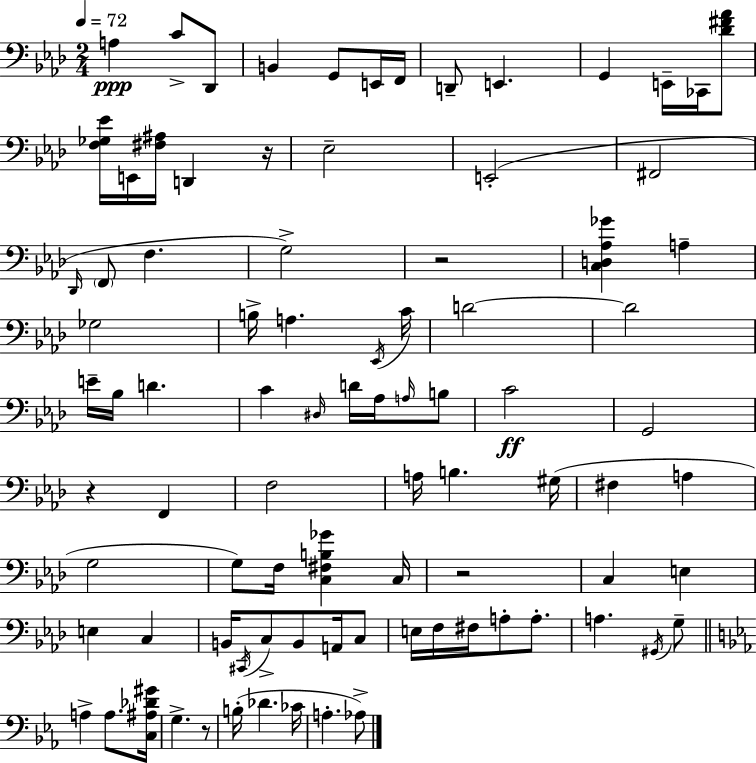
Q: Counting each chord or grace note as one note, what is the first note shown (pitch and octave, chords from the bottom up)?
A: A3